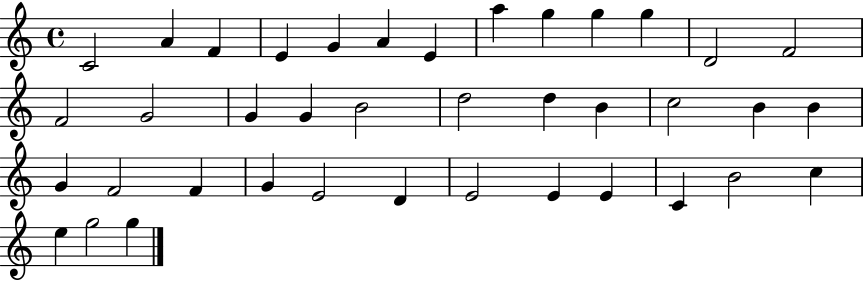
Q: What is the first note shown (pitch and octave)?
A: C4